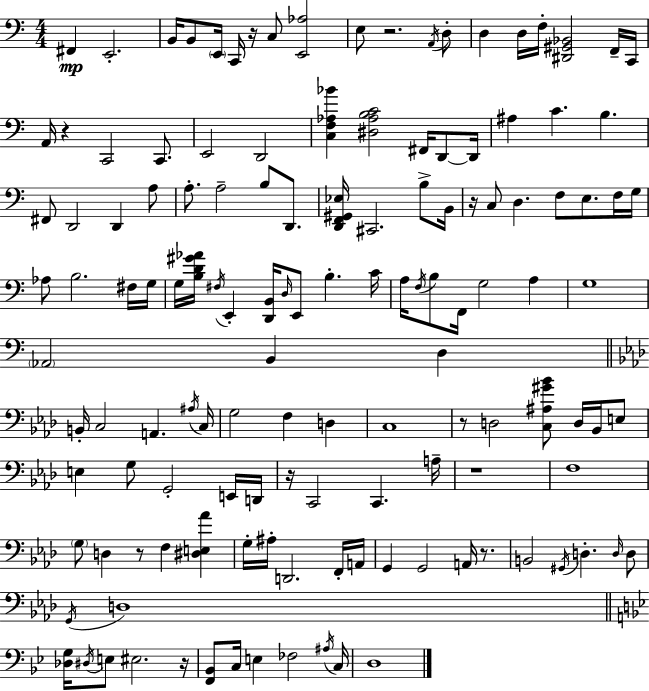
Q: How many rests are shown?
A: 10